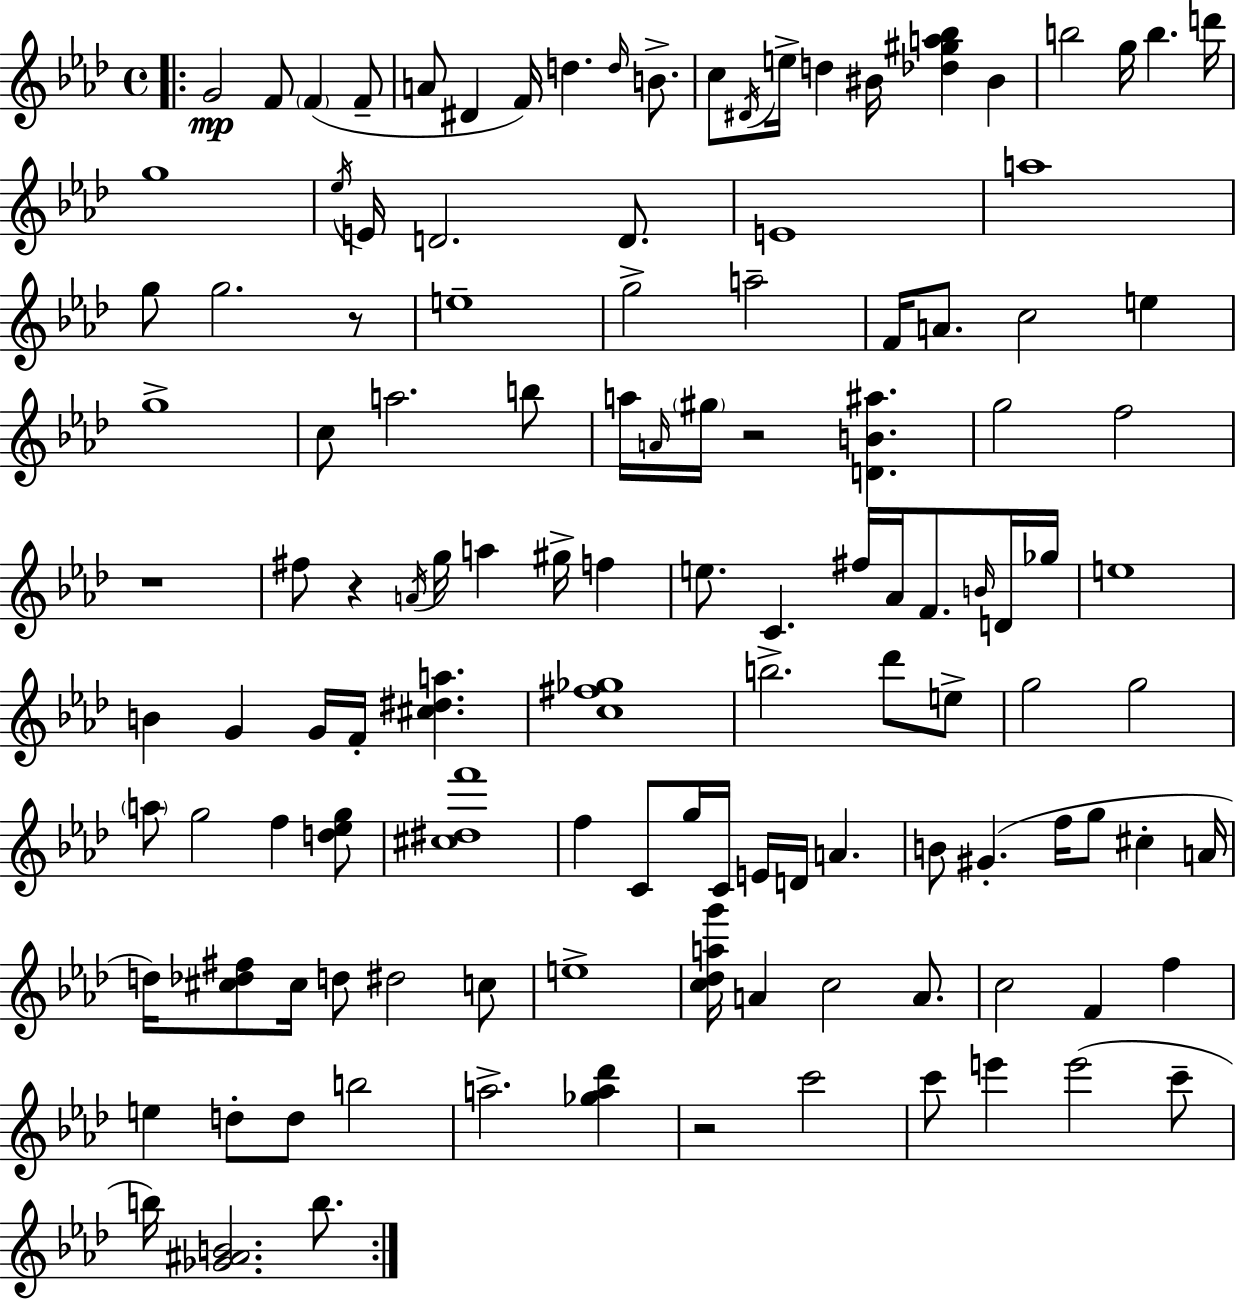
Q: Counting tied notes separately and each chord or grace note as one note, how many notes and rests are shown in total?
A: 124